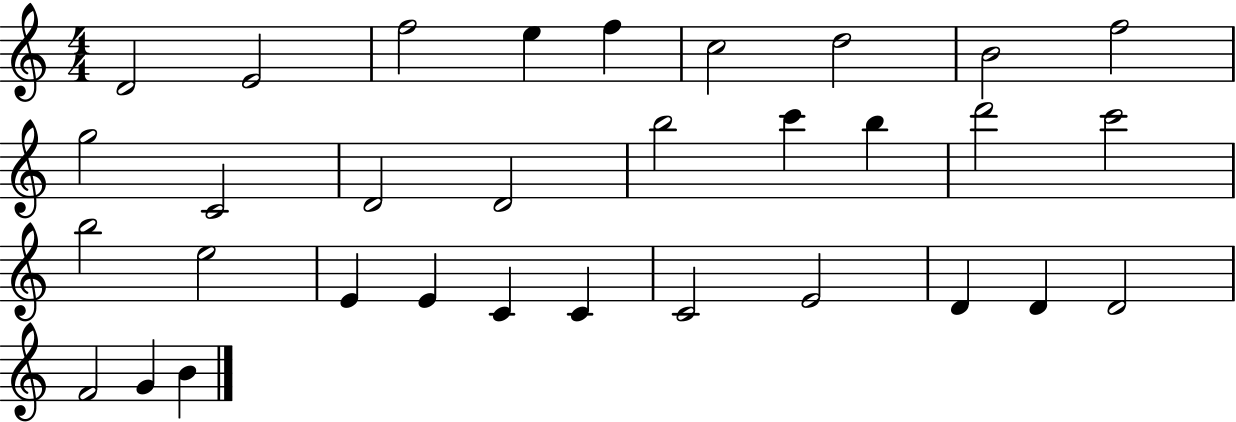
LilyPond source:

{
  \clef treble
  \numericTimeSignature
  \time 4/4
  \key c \major
  d'2 e'2 | f''2 e''4 f''4 | c''2 d''2 | b'2 f''2 | \break g''2 c'2 | d'2 d'2 | b''2 c'''4 b''4 | d'''2 c'''2 | \break b''2 e''2 | e'4 e'4 c'4 c'4 | c'2 e'2 | d'4 d'4 d'2 | \break f'2 g'4 b'4 | \bar "|."
}